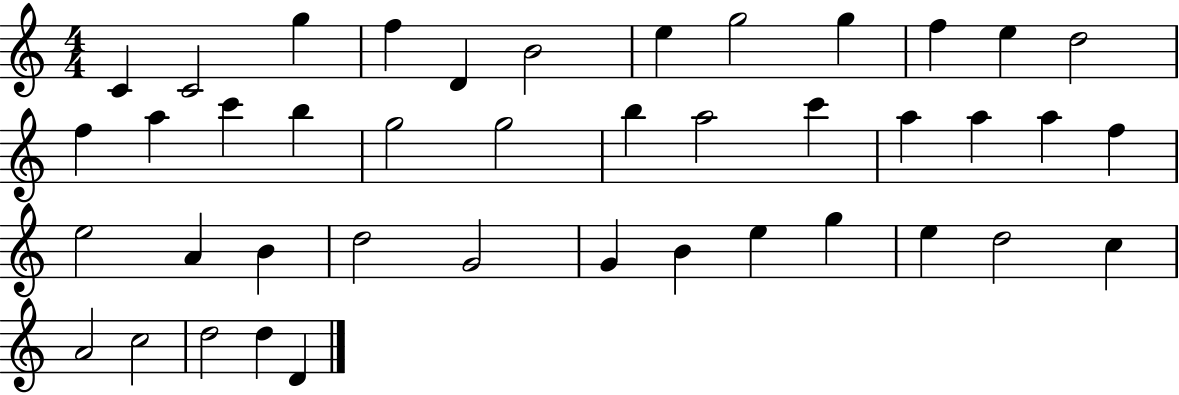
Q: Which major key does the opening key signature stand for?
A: C major